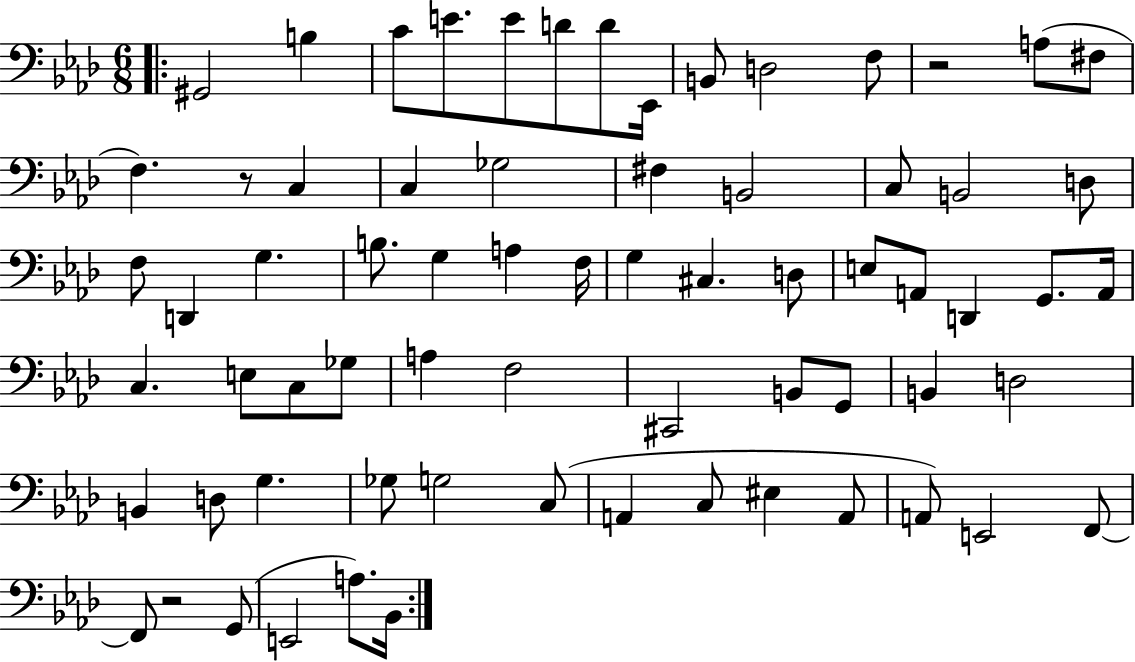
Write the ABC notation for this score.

X:1
T:
M:6/8
L:1/8
K:Ab clef=bass
|: ^G,,4 =B,2 | C =E3/2 =E =D =D _E,,/2 | =B,, =D,4 F, | z4 (=A, ^F, |
F,3) z C,2 | C,2 _G,4 | ^F,2 =B,,4 | C, =B,,4 =D, |
F, =D,,2 G,3 | =B,3/2 G,2 =A,2 F,/2 | G,2 ^C,3 =D, | =E, =A,, =D,,2 G,,3/2 =A,,/2 |
C,3 =E, C, _G, | =A,2 F,4 | ^C,,4 =B,, G,, | =B,,2 =D,4 |
=B,,2 =D, G,3 | _G, =G,4 (C, | =A,,2 C, ^E,2 =A,, | =A,,) =E,,4 F,,- |
F,, z4 (G,, | =E,,4 =A,3/2) B,,/2 :|